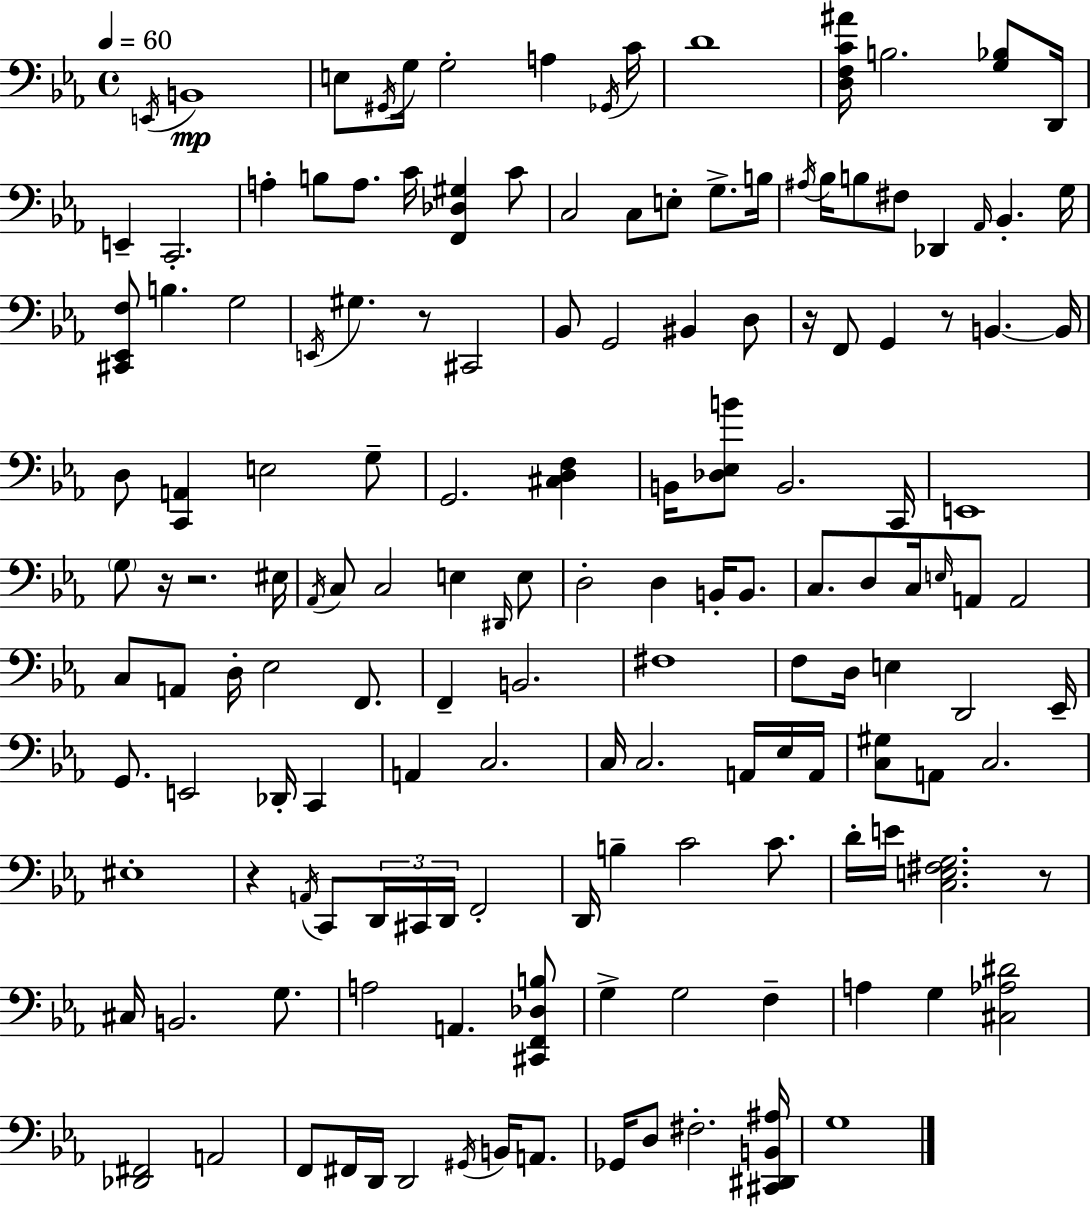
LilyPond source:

{
  \clef bass
  \time 4/4
  \defaultTimeSignature
  \key ees \major
  \tempo 4 = 60
  \acciaccatura { e,16 }\mp b,1 | e8 \acciaccatura { gis,16 } g16 g2-. a4 \acciaccatura { ges,16 } c'16 | d'1 | <d f c' ais'>16 b2. <g bes>8 d,16 | \break e,4-- c,2.-. | a4-. b8 a8. c'16 <f, des gis>4 c'8 | c2 c8 e8-. g8.-> b16 | \acciaccatura { ais16 } bes16 b8 fis8 des,4 \grace { aes,16 } bes,4.-. g16 | \break <cis, ees, f>8 b4. g2 | \acciaccatura { e,16 } gis4. r8 cis,2 | bes,8 g,2 bis,4 d8 | r16 f,8 g,4 r8 b,4.~ b,16 | \break d8 <c, a,>4 e2 g8-- | g,2. <cis d f>4 | b,16 <des ees b'>8 b,2. c,16 | e,1 | \break \parenthesize g8 r16 r2. eis16 | \acciaccatura { aes,16 } c8 c2 e4 \grace { dis,16 } e8 | d2-. d4 b,16-. b,8. | c8. d8 c16 \grace { e16 } a,8 a,2 | \break c8 a,8 d16-. ees2 f,8. | f,4-- b,2. | fis1 | f8 d16 e4 d,2 ees,16-- | \break g,8. e,2 des,16-. c,4 | a,4 c2. | c16 c2. a,16 ees16 a,16 | <c gis>8 a,8 c2. | \break eis1-. | r4 \acciaccatura { a,16 } c,8 \tuplet 3/2 { d,16 cis,16 d,16 } f,2-. | d,16 b4-- c'2 c'8. | d'16-. e'16 <c e fis g>2. r8 | \break cis16 b,2. g8. | a2 a,4. <cis, f, des b>8 | g4-> g2 f4-- | a4 g4 <cis aes dis'>2 | \break <des, fis,>2 a,2 | f,8 fis,16 d,16 d,2 \acciaccatura { gis,16 } b,16 a,8. | ges,16 d8 fis2.-. <cis, dis, b, ais>16 | g1 | \break \bar "|."
}